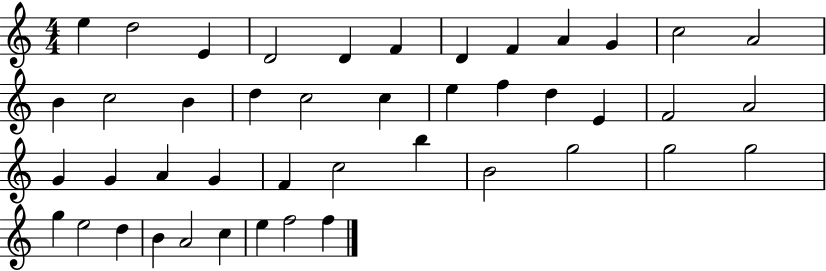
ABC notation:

X:1
T:
M:4/4
L:1/8
K:C
e2 d4 E2 | D4 D2 F2 | D2 F2 A2 G2 | c4 A4 |
B2 c4 B2 | d2 c4 c2 | e2 f2 d2 E2 | F4 A4 |
G2 G2 A2 G2 | F2 c4 b2 | B4 g4 | g4 g4 |
g2 e4 d2 | B2 A4 c2 | e2 f4 f2 |]